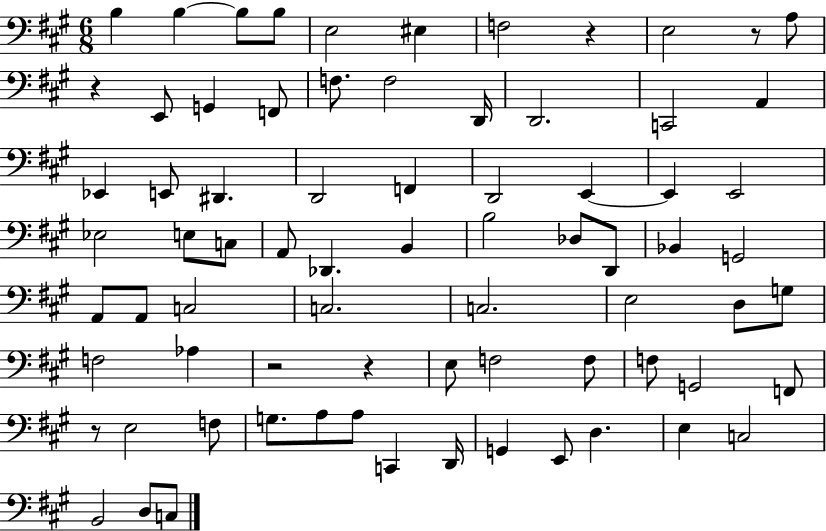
X:1
T:
M:6/8
L:1/8
K:A clef=bass
B,2 B,2- B, B, | E,4 ^E,2 | =F,4 z2 | E,4 z A, |
z2 E,, =G,,2 =F,, | =F,3/2 =F,4 D,,/2 | D,,6 | =C,,4 A,,2 |
_E,,2 =E,, ^D,,3 | D,,4 =F,,2 | D,,4 E,,2- | E,,2 E,,4 |
_E,4 =E, =C, | A,, _D,,3 B,,2 | B,4 _D, =D,, | _B,,2 =G,,4 |
A,, A,, =C,4 | =C,6 | =C,6 | E,4 D, =G, |
=F,4 _A,2 | z4 z2 | E, =F,4 =F, | =F, =G,,4 =F,, |
z E,4 =F, | =G,3/2 A, A, =C,,2 D,,/2 | =G,,2 E,, D,3 | E,2 =C,4 |
B,,4 D, =C, |]